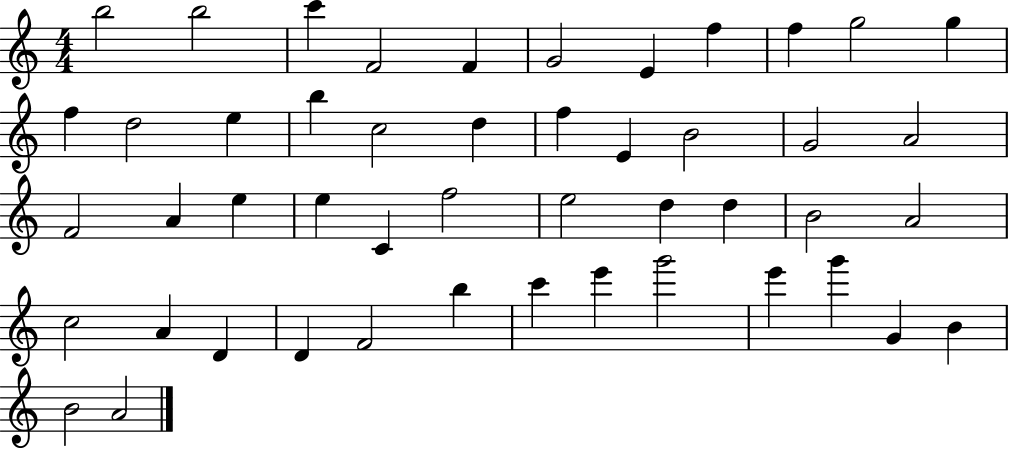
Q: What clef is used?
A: treble